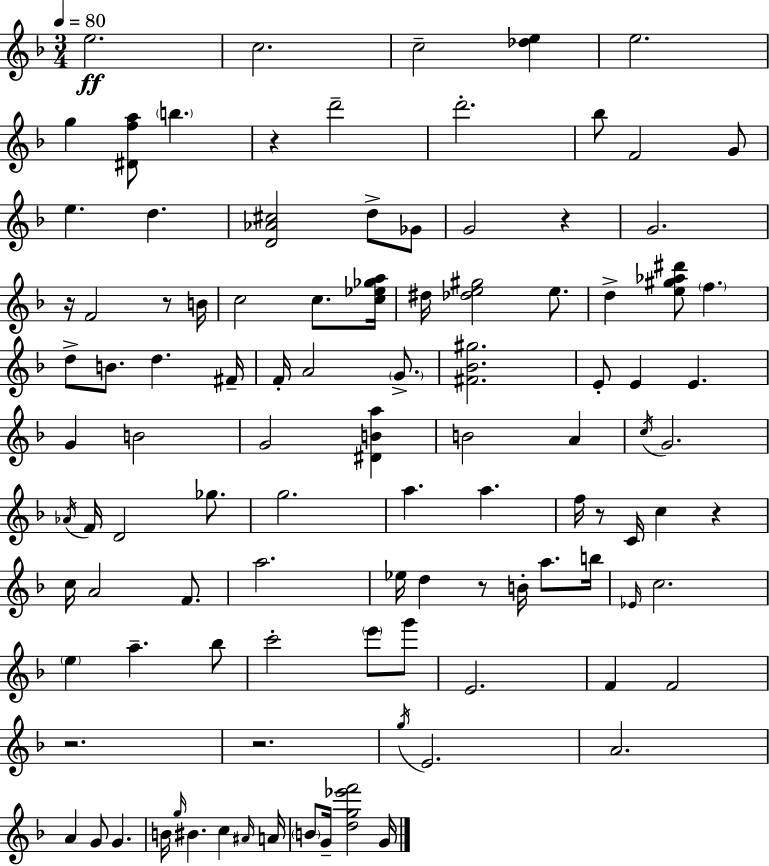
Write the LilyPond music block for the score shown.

{
  \clef treble
  \numericTimeSignature
  \time 3/4
  \key d \minor
  \tempo 4 = 80
  e''2.\ff | c''2. | c''2-- <des'' e''>4 | e''2. | \break g''4 <dis' f'' a''>8 \parenthesize b''4. | r4 d'''2-- | d'''2.-. | bes''8 f'2 g'8 | \break e''4. d''4. | <d' aes' cis''>2 d''8-> ges'8 | g'2 r4 | g'2. | \break r16 f'2 r8 b'16 | c''2 c''8. <c'' ees'' ges'' a''>16 | dis''16 <des'' e'' gis''>2 e''8. | d''4-> <e'' gis'' aes'' dis'''>8 \parenthesize f''4. | \break d''8-> b'8. d''4. fis'16-- | f'16-. a'2 \parenthesize g'8.-> | <fis' bes' gis''>2. | e'8-. e'4 e'4. | \break g'4 b'2 | g'2 <dis' b' a''>4 | b'2 a'4 | \acciaccatura { c''16 } g'2. | \break \acciaccatura { aes'16 } f'16 d'2 ges''8. | g''2. | a''4. a''4. | f''16 r8 c'16 c''4 r4 | \break c''16 a'2 f'8. | a''2. | ees''16 d''4 r8 b'16-. a''8. b''16 | \grace { ees'16 } c''2. | \break \parenthesize e''4 a''4.-- bes''8 | c'''2-. \parenthesize e'''8 g'''8 | e'2. | f'4 f'2 | \break r2. | r2. | \acciaccatura { g''16 } e'2. | a'2. | \break a'4 g'8 g'4. | b'16 \grace { g''16 } bis'4. c''4 \grace { ais'16 } a'16 | \parenthesize b'8 g'16-- <d'' g'' ees''' f'''>2 g'16 | \bar "|."
}